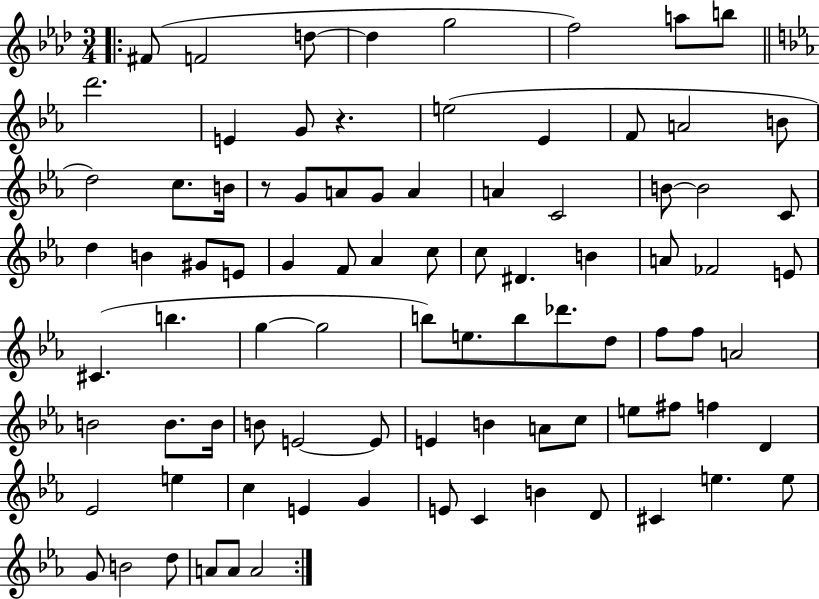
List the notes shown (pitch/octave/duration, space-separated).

F#4/e F4/h D5/e D5/q G5/h F5/h A5/e B5/e D6/h. E4/q G4/e R/q. E5/h Eb4/q F4/e A4/h B4/e D5/h C5/e. B4/s R/e G4/e A4/e G4/e A4/q A4/q C4/h B4/e B4/h C4/e D5/q B4/q G#4/e E4/e G4/q F4/e Ab4/q C5/e C5/e D#4/q. B4/q A4/e Fb4/h E4/e C#4/q. B5/q. G5/q G5/h B5/e E5/e. B5/e Db6/e. D5/e F5/e F5/e A4/h B4/h B4/e. B4/s B4/e E4/h E4/e E4/q B4/q A4/e C5/e E5/e F#5/e F5/q D4/q Eb4/h E5/q C5/q E4/q G4/q E4/e C4/q B4/q D4/e C#4/q E5/q. E5/e G4/e B4/h D5/e A4/e A4/e A4/h